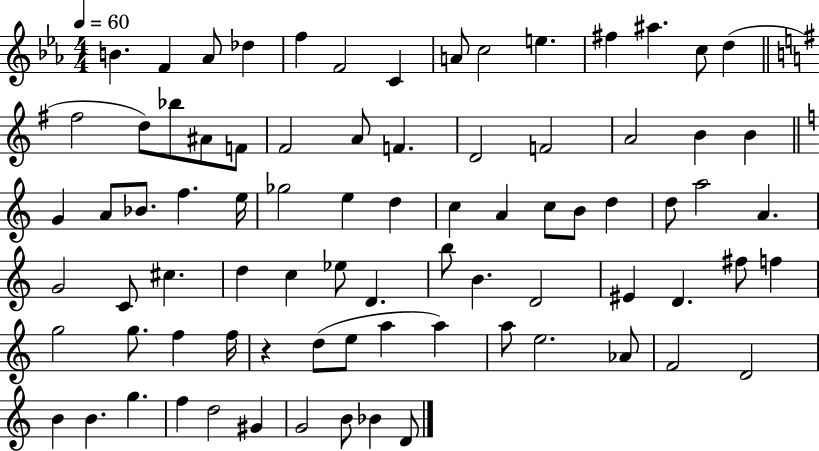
{
  \clef treble
  \numericTimeSignature
  \time 4/4
  \key ees \major
  \tempo 4 = 60
  b'4. f'4 aes'8 des''4 | f''4 f'2 c'4 | a'8 c''2 e''4. | fis''4 ais''4. c''8 d''4( | \break \bar "||" \break \key g \major fis''2 d''8) bes''8 ais'8 f'8 | fis'2 a'8 f'4. | d'2 f'2 | a'2 b'4 b'4 | \break \bar "||" \break \key c \major g'4 a'8 bes'8. f''4. e''16 | ges''2 e''4 d''4 | c''4 a'4 c''8 b'8 d''4 | d''8 a''2 a'4. | \break g'2 c'8 cis''4. | d''4 c''4 ees''8 d'4. | b''8 b'4. d'2 | eis'4 d'4. fis''8 f''4 | \break g''2 g''8. f''4 f''16 | r4 d''8( e''8 a''4 a''4) | a''8 e''2. aes'8 | f'2 d'2 | \break b'4 b'4. g''4. | f''4 d''2 gis'4 | g'2 b'8 bes'4 d'8 | \bar "|."
}